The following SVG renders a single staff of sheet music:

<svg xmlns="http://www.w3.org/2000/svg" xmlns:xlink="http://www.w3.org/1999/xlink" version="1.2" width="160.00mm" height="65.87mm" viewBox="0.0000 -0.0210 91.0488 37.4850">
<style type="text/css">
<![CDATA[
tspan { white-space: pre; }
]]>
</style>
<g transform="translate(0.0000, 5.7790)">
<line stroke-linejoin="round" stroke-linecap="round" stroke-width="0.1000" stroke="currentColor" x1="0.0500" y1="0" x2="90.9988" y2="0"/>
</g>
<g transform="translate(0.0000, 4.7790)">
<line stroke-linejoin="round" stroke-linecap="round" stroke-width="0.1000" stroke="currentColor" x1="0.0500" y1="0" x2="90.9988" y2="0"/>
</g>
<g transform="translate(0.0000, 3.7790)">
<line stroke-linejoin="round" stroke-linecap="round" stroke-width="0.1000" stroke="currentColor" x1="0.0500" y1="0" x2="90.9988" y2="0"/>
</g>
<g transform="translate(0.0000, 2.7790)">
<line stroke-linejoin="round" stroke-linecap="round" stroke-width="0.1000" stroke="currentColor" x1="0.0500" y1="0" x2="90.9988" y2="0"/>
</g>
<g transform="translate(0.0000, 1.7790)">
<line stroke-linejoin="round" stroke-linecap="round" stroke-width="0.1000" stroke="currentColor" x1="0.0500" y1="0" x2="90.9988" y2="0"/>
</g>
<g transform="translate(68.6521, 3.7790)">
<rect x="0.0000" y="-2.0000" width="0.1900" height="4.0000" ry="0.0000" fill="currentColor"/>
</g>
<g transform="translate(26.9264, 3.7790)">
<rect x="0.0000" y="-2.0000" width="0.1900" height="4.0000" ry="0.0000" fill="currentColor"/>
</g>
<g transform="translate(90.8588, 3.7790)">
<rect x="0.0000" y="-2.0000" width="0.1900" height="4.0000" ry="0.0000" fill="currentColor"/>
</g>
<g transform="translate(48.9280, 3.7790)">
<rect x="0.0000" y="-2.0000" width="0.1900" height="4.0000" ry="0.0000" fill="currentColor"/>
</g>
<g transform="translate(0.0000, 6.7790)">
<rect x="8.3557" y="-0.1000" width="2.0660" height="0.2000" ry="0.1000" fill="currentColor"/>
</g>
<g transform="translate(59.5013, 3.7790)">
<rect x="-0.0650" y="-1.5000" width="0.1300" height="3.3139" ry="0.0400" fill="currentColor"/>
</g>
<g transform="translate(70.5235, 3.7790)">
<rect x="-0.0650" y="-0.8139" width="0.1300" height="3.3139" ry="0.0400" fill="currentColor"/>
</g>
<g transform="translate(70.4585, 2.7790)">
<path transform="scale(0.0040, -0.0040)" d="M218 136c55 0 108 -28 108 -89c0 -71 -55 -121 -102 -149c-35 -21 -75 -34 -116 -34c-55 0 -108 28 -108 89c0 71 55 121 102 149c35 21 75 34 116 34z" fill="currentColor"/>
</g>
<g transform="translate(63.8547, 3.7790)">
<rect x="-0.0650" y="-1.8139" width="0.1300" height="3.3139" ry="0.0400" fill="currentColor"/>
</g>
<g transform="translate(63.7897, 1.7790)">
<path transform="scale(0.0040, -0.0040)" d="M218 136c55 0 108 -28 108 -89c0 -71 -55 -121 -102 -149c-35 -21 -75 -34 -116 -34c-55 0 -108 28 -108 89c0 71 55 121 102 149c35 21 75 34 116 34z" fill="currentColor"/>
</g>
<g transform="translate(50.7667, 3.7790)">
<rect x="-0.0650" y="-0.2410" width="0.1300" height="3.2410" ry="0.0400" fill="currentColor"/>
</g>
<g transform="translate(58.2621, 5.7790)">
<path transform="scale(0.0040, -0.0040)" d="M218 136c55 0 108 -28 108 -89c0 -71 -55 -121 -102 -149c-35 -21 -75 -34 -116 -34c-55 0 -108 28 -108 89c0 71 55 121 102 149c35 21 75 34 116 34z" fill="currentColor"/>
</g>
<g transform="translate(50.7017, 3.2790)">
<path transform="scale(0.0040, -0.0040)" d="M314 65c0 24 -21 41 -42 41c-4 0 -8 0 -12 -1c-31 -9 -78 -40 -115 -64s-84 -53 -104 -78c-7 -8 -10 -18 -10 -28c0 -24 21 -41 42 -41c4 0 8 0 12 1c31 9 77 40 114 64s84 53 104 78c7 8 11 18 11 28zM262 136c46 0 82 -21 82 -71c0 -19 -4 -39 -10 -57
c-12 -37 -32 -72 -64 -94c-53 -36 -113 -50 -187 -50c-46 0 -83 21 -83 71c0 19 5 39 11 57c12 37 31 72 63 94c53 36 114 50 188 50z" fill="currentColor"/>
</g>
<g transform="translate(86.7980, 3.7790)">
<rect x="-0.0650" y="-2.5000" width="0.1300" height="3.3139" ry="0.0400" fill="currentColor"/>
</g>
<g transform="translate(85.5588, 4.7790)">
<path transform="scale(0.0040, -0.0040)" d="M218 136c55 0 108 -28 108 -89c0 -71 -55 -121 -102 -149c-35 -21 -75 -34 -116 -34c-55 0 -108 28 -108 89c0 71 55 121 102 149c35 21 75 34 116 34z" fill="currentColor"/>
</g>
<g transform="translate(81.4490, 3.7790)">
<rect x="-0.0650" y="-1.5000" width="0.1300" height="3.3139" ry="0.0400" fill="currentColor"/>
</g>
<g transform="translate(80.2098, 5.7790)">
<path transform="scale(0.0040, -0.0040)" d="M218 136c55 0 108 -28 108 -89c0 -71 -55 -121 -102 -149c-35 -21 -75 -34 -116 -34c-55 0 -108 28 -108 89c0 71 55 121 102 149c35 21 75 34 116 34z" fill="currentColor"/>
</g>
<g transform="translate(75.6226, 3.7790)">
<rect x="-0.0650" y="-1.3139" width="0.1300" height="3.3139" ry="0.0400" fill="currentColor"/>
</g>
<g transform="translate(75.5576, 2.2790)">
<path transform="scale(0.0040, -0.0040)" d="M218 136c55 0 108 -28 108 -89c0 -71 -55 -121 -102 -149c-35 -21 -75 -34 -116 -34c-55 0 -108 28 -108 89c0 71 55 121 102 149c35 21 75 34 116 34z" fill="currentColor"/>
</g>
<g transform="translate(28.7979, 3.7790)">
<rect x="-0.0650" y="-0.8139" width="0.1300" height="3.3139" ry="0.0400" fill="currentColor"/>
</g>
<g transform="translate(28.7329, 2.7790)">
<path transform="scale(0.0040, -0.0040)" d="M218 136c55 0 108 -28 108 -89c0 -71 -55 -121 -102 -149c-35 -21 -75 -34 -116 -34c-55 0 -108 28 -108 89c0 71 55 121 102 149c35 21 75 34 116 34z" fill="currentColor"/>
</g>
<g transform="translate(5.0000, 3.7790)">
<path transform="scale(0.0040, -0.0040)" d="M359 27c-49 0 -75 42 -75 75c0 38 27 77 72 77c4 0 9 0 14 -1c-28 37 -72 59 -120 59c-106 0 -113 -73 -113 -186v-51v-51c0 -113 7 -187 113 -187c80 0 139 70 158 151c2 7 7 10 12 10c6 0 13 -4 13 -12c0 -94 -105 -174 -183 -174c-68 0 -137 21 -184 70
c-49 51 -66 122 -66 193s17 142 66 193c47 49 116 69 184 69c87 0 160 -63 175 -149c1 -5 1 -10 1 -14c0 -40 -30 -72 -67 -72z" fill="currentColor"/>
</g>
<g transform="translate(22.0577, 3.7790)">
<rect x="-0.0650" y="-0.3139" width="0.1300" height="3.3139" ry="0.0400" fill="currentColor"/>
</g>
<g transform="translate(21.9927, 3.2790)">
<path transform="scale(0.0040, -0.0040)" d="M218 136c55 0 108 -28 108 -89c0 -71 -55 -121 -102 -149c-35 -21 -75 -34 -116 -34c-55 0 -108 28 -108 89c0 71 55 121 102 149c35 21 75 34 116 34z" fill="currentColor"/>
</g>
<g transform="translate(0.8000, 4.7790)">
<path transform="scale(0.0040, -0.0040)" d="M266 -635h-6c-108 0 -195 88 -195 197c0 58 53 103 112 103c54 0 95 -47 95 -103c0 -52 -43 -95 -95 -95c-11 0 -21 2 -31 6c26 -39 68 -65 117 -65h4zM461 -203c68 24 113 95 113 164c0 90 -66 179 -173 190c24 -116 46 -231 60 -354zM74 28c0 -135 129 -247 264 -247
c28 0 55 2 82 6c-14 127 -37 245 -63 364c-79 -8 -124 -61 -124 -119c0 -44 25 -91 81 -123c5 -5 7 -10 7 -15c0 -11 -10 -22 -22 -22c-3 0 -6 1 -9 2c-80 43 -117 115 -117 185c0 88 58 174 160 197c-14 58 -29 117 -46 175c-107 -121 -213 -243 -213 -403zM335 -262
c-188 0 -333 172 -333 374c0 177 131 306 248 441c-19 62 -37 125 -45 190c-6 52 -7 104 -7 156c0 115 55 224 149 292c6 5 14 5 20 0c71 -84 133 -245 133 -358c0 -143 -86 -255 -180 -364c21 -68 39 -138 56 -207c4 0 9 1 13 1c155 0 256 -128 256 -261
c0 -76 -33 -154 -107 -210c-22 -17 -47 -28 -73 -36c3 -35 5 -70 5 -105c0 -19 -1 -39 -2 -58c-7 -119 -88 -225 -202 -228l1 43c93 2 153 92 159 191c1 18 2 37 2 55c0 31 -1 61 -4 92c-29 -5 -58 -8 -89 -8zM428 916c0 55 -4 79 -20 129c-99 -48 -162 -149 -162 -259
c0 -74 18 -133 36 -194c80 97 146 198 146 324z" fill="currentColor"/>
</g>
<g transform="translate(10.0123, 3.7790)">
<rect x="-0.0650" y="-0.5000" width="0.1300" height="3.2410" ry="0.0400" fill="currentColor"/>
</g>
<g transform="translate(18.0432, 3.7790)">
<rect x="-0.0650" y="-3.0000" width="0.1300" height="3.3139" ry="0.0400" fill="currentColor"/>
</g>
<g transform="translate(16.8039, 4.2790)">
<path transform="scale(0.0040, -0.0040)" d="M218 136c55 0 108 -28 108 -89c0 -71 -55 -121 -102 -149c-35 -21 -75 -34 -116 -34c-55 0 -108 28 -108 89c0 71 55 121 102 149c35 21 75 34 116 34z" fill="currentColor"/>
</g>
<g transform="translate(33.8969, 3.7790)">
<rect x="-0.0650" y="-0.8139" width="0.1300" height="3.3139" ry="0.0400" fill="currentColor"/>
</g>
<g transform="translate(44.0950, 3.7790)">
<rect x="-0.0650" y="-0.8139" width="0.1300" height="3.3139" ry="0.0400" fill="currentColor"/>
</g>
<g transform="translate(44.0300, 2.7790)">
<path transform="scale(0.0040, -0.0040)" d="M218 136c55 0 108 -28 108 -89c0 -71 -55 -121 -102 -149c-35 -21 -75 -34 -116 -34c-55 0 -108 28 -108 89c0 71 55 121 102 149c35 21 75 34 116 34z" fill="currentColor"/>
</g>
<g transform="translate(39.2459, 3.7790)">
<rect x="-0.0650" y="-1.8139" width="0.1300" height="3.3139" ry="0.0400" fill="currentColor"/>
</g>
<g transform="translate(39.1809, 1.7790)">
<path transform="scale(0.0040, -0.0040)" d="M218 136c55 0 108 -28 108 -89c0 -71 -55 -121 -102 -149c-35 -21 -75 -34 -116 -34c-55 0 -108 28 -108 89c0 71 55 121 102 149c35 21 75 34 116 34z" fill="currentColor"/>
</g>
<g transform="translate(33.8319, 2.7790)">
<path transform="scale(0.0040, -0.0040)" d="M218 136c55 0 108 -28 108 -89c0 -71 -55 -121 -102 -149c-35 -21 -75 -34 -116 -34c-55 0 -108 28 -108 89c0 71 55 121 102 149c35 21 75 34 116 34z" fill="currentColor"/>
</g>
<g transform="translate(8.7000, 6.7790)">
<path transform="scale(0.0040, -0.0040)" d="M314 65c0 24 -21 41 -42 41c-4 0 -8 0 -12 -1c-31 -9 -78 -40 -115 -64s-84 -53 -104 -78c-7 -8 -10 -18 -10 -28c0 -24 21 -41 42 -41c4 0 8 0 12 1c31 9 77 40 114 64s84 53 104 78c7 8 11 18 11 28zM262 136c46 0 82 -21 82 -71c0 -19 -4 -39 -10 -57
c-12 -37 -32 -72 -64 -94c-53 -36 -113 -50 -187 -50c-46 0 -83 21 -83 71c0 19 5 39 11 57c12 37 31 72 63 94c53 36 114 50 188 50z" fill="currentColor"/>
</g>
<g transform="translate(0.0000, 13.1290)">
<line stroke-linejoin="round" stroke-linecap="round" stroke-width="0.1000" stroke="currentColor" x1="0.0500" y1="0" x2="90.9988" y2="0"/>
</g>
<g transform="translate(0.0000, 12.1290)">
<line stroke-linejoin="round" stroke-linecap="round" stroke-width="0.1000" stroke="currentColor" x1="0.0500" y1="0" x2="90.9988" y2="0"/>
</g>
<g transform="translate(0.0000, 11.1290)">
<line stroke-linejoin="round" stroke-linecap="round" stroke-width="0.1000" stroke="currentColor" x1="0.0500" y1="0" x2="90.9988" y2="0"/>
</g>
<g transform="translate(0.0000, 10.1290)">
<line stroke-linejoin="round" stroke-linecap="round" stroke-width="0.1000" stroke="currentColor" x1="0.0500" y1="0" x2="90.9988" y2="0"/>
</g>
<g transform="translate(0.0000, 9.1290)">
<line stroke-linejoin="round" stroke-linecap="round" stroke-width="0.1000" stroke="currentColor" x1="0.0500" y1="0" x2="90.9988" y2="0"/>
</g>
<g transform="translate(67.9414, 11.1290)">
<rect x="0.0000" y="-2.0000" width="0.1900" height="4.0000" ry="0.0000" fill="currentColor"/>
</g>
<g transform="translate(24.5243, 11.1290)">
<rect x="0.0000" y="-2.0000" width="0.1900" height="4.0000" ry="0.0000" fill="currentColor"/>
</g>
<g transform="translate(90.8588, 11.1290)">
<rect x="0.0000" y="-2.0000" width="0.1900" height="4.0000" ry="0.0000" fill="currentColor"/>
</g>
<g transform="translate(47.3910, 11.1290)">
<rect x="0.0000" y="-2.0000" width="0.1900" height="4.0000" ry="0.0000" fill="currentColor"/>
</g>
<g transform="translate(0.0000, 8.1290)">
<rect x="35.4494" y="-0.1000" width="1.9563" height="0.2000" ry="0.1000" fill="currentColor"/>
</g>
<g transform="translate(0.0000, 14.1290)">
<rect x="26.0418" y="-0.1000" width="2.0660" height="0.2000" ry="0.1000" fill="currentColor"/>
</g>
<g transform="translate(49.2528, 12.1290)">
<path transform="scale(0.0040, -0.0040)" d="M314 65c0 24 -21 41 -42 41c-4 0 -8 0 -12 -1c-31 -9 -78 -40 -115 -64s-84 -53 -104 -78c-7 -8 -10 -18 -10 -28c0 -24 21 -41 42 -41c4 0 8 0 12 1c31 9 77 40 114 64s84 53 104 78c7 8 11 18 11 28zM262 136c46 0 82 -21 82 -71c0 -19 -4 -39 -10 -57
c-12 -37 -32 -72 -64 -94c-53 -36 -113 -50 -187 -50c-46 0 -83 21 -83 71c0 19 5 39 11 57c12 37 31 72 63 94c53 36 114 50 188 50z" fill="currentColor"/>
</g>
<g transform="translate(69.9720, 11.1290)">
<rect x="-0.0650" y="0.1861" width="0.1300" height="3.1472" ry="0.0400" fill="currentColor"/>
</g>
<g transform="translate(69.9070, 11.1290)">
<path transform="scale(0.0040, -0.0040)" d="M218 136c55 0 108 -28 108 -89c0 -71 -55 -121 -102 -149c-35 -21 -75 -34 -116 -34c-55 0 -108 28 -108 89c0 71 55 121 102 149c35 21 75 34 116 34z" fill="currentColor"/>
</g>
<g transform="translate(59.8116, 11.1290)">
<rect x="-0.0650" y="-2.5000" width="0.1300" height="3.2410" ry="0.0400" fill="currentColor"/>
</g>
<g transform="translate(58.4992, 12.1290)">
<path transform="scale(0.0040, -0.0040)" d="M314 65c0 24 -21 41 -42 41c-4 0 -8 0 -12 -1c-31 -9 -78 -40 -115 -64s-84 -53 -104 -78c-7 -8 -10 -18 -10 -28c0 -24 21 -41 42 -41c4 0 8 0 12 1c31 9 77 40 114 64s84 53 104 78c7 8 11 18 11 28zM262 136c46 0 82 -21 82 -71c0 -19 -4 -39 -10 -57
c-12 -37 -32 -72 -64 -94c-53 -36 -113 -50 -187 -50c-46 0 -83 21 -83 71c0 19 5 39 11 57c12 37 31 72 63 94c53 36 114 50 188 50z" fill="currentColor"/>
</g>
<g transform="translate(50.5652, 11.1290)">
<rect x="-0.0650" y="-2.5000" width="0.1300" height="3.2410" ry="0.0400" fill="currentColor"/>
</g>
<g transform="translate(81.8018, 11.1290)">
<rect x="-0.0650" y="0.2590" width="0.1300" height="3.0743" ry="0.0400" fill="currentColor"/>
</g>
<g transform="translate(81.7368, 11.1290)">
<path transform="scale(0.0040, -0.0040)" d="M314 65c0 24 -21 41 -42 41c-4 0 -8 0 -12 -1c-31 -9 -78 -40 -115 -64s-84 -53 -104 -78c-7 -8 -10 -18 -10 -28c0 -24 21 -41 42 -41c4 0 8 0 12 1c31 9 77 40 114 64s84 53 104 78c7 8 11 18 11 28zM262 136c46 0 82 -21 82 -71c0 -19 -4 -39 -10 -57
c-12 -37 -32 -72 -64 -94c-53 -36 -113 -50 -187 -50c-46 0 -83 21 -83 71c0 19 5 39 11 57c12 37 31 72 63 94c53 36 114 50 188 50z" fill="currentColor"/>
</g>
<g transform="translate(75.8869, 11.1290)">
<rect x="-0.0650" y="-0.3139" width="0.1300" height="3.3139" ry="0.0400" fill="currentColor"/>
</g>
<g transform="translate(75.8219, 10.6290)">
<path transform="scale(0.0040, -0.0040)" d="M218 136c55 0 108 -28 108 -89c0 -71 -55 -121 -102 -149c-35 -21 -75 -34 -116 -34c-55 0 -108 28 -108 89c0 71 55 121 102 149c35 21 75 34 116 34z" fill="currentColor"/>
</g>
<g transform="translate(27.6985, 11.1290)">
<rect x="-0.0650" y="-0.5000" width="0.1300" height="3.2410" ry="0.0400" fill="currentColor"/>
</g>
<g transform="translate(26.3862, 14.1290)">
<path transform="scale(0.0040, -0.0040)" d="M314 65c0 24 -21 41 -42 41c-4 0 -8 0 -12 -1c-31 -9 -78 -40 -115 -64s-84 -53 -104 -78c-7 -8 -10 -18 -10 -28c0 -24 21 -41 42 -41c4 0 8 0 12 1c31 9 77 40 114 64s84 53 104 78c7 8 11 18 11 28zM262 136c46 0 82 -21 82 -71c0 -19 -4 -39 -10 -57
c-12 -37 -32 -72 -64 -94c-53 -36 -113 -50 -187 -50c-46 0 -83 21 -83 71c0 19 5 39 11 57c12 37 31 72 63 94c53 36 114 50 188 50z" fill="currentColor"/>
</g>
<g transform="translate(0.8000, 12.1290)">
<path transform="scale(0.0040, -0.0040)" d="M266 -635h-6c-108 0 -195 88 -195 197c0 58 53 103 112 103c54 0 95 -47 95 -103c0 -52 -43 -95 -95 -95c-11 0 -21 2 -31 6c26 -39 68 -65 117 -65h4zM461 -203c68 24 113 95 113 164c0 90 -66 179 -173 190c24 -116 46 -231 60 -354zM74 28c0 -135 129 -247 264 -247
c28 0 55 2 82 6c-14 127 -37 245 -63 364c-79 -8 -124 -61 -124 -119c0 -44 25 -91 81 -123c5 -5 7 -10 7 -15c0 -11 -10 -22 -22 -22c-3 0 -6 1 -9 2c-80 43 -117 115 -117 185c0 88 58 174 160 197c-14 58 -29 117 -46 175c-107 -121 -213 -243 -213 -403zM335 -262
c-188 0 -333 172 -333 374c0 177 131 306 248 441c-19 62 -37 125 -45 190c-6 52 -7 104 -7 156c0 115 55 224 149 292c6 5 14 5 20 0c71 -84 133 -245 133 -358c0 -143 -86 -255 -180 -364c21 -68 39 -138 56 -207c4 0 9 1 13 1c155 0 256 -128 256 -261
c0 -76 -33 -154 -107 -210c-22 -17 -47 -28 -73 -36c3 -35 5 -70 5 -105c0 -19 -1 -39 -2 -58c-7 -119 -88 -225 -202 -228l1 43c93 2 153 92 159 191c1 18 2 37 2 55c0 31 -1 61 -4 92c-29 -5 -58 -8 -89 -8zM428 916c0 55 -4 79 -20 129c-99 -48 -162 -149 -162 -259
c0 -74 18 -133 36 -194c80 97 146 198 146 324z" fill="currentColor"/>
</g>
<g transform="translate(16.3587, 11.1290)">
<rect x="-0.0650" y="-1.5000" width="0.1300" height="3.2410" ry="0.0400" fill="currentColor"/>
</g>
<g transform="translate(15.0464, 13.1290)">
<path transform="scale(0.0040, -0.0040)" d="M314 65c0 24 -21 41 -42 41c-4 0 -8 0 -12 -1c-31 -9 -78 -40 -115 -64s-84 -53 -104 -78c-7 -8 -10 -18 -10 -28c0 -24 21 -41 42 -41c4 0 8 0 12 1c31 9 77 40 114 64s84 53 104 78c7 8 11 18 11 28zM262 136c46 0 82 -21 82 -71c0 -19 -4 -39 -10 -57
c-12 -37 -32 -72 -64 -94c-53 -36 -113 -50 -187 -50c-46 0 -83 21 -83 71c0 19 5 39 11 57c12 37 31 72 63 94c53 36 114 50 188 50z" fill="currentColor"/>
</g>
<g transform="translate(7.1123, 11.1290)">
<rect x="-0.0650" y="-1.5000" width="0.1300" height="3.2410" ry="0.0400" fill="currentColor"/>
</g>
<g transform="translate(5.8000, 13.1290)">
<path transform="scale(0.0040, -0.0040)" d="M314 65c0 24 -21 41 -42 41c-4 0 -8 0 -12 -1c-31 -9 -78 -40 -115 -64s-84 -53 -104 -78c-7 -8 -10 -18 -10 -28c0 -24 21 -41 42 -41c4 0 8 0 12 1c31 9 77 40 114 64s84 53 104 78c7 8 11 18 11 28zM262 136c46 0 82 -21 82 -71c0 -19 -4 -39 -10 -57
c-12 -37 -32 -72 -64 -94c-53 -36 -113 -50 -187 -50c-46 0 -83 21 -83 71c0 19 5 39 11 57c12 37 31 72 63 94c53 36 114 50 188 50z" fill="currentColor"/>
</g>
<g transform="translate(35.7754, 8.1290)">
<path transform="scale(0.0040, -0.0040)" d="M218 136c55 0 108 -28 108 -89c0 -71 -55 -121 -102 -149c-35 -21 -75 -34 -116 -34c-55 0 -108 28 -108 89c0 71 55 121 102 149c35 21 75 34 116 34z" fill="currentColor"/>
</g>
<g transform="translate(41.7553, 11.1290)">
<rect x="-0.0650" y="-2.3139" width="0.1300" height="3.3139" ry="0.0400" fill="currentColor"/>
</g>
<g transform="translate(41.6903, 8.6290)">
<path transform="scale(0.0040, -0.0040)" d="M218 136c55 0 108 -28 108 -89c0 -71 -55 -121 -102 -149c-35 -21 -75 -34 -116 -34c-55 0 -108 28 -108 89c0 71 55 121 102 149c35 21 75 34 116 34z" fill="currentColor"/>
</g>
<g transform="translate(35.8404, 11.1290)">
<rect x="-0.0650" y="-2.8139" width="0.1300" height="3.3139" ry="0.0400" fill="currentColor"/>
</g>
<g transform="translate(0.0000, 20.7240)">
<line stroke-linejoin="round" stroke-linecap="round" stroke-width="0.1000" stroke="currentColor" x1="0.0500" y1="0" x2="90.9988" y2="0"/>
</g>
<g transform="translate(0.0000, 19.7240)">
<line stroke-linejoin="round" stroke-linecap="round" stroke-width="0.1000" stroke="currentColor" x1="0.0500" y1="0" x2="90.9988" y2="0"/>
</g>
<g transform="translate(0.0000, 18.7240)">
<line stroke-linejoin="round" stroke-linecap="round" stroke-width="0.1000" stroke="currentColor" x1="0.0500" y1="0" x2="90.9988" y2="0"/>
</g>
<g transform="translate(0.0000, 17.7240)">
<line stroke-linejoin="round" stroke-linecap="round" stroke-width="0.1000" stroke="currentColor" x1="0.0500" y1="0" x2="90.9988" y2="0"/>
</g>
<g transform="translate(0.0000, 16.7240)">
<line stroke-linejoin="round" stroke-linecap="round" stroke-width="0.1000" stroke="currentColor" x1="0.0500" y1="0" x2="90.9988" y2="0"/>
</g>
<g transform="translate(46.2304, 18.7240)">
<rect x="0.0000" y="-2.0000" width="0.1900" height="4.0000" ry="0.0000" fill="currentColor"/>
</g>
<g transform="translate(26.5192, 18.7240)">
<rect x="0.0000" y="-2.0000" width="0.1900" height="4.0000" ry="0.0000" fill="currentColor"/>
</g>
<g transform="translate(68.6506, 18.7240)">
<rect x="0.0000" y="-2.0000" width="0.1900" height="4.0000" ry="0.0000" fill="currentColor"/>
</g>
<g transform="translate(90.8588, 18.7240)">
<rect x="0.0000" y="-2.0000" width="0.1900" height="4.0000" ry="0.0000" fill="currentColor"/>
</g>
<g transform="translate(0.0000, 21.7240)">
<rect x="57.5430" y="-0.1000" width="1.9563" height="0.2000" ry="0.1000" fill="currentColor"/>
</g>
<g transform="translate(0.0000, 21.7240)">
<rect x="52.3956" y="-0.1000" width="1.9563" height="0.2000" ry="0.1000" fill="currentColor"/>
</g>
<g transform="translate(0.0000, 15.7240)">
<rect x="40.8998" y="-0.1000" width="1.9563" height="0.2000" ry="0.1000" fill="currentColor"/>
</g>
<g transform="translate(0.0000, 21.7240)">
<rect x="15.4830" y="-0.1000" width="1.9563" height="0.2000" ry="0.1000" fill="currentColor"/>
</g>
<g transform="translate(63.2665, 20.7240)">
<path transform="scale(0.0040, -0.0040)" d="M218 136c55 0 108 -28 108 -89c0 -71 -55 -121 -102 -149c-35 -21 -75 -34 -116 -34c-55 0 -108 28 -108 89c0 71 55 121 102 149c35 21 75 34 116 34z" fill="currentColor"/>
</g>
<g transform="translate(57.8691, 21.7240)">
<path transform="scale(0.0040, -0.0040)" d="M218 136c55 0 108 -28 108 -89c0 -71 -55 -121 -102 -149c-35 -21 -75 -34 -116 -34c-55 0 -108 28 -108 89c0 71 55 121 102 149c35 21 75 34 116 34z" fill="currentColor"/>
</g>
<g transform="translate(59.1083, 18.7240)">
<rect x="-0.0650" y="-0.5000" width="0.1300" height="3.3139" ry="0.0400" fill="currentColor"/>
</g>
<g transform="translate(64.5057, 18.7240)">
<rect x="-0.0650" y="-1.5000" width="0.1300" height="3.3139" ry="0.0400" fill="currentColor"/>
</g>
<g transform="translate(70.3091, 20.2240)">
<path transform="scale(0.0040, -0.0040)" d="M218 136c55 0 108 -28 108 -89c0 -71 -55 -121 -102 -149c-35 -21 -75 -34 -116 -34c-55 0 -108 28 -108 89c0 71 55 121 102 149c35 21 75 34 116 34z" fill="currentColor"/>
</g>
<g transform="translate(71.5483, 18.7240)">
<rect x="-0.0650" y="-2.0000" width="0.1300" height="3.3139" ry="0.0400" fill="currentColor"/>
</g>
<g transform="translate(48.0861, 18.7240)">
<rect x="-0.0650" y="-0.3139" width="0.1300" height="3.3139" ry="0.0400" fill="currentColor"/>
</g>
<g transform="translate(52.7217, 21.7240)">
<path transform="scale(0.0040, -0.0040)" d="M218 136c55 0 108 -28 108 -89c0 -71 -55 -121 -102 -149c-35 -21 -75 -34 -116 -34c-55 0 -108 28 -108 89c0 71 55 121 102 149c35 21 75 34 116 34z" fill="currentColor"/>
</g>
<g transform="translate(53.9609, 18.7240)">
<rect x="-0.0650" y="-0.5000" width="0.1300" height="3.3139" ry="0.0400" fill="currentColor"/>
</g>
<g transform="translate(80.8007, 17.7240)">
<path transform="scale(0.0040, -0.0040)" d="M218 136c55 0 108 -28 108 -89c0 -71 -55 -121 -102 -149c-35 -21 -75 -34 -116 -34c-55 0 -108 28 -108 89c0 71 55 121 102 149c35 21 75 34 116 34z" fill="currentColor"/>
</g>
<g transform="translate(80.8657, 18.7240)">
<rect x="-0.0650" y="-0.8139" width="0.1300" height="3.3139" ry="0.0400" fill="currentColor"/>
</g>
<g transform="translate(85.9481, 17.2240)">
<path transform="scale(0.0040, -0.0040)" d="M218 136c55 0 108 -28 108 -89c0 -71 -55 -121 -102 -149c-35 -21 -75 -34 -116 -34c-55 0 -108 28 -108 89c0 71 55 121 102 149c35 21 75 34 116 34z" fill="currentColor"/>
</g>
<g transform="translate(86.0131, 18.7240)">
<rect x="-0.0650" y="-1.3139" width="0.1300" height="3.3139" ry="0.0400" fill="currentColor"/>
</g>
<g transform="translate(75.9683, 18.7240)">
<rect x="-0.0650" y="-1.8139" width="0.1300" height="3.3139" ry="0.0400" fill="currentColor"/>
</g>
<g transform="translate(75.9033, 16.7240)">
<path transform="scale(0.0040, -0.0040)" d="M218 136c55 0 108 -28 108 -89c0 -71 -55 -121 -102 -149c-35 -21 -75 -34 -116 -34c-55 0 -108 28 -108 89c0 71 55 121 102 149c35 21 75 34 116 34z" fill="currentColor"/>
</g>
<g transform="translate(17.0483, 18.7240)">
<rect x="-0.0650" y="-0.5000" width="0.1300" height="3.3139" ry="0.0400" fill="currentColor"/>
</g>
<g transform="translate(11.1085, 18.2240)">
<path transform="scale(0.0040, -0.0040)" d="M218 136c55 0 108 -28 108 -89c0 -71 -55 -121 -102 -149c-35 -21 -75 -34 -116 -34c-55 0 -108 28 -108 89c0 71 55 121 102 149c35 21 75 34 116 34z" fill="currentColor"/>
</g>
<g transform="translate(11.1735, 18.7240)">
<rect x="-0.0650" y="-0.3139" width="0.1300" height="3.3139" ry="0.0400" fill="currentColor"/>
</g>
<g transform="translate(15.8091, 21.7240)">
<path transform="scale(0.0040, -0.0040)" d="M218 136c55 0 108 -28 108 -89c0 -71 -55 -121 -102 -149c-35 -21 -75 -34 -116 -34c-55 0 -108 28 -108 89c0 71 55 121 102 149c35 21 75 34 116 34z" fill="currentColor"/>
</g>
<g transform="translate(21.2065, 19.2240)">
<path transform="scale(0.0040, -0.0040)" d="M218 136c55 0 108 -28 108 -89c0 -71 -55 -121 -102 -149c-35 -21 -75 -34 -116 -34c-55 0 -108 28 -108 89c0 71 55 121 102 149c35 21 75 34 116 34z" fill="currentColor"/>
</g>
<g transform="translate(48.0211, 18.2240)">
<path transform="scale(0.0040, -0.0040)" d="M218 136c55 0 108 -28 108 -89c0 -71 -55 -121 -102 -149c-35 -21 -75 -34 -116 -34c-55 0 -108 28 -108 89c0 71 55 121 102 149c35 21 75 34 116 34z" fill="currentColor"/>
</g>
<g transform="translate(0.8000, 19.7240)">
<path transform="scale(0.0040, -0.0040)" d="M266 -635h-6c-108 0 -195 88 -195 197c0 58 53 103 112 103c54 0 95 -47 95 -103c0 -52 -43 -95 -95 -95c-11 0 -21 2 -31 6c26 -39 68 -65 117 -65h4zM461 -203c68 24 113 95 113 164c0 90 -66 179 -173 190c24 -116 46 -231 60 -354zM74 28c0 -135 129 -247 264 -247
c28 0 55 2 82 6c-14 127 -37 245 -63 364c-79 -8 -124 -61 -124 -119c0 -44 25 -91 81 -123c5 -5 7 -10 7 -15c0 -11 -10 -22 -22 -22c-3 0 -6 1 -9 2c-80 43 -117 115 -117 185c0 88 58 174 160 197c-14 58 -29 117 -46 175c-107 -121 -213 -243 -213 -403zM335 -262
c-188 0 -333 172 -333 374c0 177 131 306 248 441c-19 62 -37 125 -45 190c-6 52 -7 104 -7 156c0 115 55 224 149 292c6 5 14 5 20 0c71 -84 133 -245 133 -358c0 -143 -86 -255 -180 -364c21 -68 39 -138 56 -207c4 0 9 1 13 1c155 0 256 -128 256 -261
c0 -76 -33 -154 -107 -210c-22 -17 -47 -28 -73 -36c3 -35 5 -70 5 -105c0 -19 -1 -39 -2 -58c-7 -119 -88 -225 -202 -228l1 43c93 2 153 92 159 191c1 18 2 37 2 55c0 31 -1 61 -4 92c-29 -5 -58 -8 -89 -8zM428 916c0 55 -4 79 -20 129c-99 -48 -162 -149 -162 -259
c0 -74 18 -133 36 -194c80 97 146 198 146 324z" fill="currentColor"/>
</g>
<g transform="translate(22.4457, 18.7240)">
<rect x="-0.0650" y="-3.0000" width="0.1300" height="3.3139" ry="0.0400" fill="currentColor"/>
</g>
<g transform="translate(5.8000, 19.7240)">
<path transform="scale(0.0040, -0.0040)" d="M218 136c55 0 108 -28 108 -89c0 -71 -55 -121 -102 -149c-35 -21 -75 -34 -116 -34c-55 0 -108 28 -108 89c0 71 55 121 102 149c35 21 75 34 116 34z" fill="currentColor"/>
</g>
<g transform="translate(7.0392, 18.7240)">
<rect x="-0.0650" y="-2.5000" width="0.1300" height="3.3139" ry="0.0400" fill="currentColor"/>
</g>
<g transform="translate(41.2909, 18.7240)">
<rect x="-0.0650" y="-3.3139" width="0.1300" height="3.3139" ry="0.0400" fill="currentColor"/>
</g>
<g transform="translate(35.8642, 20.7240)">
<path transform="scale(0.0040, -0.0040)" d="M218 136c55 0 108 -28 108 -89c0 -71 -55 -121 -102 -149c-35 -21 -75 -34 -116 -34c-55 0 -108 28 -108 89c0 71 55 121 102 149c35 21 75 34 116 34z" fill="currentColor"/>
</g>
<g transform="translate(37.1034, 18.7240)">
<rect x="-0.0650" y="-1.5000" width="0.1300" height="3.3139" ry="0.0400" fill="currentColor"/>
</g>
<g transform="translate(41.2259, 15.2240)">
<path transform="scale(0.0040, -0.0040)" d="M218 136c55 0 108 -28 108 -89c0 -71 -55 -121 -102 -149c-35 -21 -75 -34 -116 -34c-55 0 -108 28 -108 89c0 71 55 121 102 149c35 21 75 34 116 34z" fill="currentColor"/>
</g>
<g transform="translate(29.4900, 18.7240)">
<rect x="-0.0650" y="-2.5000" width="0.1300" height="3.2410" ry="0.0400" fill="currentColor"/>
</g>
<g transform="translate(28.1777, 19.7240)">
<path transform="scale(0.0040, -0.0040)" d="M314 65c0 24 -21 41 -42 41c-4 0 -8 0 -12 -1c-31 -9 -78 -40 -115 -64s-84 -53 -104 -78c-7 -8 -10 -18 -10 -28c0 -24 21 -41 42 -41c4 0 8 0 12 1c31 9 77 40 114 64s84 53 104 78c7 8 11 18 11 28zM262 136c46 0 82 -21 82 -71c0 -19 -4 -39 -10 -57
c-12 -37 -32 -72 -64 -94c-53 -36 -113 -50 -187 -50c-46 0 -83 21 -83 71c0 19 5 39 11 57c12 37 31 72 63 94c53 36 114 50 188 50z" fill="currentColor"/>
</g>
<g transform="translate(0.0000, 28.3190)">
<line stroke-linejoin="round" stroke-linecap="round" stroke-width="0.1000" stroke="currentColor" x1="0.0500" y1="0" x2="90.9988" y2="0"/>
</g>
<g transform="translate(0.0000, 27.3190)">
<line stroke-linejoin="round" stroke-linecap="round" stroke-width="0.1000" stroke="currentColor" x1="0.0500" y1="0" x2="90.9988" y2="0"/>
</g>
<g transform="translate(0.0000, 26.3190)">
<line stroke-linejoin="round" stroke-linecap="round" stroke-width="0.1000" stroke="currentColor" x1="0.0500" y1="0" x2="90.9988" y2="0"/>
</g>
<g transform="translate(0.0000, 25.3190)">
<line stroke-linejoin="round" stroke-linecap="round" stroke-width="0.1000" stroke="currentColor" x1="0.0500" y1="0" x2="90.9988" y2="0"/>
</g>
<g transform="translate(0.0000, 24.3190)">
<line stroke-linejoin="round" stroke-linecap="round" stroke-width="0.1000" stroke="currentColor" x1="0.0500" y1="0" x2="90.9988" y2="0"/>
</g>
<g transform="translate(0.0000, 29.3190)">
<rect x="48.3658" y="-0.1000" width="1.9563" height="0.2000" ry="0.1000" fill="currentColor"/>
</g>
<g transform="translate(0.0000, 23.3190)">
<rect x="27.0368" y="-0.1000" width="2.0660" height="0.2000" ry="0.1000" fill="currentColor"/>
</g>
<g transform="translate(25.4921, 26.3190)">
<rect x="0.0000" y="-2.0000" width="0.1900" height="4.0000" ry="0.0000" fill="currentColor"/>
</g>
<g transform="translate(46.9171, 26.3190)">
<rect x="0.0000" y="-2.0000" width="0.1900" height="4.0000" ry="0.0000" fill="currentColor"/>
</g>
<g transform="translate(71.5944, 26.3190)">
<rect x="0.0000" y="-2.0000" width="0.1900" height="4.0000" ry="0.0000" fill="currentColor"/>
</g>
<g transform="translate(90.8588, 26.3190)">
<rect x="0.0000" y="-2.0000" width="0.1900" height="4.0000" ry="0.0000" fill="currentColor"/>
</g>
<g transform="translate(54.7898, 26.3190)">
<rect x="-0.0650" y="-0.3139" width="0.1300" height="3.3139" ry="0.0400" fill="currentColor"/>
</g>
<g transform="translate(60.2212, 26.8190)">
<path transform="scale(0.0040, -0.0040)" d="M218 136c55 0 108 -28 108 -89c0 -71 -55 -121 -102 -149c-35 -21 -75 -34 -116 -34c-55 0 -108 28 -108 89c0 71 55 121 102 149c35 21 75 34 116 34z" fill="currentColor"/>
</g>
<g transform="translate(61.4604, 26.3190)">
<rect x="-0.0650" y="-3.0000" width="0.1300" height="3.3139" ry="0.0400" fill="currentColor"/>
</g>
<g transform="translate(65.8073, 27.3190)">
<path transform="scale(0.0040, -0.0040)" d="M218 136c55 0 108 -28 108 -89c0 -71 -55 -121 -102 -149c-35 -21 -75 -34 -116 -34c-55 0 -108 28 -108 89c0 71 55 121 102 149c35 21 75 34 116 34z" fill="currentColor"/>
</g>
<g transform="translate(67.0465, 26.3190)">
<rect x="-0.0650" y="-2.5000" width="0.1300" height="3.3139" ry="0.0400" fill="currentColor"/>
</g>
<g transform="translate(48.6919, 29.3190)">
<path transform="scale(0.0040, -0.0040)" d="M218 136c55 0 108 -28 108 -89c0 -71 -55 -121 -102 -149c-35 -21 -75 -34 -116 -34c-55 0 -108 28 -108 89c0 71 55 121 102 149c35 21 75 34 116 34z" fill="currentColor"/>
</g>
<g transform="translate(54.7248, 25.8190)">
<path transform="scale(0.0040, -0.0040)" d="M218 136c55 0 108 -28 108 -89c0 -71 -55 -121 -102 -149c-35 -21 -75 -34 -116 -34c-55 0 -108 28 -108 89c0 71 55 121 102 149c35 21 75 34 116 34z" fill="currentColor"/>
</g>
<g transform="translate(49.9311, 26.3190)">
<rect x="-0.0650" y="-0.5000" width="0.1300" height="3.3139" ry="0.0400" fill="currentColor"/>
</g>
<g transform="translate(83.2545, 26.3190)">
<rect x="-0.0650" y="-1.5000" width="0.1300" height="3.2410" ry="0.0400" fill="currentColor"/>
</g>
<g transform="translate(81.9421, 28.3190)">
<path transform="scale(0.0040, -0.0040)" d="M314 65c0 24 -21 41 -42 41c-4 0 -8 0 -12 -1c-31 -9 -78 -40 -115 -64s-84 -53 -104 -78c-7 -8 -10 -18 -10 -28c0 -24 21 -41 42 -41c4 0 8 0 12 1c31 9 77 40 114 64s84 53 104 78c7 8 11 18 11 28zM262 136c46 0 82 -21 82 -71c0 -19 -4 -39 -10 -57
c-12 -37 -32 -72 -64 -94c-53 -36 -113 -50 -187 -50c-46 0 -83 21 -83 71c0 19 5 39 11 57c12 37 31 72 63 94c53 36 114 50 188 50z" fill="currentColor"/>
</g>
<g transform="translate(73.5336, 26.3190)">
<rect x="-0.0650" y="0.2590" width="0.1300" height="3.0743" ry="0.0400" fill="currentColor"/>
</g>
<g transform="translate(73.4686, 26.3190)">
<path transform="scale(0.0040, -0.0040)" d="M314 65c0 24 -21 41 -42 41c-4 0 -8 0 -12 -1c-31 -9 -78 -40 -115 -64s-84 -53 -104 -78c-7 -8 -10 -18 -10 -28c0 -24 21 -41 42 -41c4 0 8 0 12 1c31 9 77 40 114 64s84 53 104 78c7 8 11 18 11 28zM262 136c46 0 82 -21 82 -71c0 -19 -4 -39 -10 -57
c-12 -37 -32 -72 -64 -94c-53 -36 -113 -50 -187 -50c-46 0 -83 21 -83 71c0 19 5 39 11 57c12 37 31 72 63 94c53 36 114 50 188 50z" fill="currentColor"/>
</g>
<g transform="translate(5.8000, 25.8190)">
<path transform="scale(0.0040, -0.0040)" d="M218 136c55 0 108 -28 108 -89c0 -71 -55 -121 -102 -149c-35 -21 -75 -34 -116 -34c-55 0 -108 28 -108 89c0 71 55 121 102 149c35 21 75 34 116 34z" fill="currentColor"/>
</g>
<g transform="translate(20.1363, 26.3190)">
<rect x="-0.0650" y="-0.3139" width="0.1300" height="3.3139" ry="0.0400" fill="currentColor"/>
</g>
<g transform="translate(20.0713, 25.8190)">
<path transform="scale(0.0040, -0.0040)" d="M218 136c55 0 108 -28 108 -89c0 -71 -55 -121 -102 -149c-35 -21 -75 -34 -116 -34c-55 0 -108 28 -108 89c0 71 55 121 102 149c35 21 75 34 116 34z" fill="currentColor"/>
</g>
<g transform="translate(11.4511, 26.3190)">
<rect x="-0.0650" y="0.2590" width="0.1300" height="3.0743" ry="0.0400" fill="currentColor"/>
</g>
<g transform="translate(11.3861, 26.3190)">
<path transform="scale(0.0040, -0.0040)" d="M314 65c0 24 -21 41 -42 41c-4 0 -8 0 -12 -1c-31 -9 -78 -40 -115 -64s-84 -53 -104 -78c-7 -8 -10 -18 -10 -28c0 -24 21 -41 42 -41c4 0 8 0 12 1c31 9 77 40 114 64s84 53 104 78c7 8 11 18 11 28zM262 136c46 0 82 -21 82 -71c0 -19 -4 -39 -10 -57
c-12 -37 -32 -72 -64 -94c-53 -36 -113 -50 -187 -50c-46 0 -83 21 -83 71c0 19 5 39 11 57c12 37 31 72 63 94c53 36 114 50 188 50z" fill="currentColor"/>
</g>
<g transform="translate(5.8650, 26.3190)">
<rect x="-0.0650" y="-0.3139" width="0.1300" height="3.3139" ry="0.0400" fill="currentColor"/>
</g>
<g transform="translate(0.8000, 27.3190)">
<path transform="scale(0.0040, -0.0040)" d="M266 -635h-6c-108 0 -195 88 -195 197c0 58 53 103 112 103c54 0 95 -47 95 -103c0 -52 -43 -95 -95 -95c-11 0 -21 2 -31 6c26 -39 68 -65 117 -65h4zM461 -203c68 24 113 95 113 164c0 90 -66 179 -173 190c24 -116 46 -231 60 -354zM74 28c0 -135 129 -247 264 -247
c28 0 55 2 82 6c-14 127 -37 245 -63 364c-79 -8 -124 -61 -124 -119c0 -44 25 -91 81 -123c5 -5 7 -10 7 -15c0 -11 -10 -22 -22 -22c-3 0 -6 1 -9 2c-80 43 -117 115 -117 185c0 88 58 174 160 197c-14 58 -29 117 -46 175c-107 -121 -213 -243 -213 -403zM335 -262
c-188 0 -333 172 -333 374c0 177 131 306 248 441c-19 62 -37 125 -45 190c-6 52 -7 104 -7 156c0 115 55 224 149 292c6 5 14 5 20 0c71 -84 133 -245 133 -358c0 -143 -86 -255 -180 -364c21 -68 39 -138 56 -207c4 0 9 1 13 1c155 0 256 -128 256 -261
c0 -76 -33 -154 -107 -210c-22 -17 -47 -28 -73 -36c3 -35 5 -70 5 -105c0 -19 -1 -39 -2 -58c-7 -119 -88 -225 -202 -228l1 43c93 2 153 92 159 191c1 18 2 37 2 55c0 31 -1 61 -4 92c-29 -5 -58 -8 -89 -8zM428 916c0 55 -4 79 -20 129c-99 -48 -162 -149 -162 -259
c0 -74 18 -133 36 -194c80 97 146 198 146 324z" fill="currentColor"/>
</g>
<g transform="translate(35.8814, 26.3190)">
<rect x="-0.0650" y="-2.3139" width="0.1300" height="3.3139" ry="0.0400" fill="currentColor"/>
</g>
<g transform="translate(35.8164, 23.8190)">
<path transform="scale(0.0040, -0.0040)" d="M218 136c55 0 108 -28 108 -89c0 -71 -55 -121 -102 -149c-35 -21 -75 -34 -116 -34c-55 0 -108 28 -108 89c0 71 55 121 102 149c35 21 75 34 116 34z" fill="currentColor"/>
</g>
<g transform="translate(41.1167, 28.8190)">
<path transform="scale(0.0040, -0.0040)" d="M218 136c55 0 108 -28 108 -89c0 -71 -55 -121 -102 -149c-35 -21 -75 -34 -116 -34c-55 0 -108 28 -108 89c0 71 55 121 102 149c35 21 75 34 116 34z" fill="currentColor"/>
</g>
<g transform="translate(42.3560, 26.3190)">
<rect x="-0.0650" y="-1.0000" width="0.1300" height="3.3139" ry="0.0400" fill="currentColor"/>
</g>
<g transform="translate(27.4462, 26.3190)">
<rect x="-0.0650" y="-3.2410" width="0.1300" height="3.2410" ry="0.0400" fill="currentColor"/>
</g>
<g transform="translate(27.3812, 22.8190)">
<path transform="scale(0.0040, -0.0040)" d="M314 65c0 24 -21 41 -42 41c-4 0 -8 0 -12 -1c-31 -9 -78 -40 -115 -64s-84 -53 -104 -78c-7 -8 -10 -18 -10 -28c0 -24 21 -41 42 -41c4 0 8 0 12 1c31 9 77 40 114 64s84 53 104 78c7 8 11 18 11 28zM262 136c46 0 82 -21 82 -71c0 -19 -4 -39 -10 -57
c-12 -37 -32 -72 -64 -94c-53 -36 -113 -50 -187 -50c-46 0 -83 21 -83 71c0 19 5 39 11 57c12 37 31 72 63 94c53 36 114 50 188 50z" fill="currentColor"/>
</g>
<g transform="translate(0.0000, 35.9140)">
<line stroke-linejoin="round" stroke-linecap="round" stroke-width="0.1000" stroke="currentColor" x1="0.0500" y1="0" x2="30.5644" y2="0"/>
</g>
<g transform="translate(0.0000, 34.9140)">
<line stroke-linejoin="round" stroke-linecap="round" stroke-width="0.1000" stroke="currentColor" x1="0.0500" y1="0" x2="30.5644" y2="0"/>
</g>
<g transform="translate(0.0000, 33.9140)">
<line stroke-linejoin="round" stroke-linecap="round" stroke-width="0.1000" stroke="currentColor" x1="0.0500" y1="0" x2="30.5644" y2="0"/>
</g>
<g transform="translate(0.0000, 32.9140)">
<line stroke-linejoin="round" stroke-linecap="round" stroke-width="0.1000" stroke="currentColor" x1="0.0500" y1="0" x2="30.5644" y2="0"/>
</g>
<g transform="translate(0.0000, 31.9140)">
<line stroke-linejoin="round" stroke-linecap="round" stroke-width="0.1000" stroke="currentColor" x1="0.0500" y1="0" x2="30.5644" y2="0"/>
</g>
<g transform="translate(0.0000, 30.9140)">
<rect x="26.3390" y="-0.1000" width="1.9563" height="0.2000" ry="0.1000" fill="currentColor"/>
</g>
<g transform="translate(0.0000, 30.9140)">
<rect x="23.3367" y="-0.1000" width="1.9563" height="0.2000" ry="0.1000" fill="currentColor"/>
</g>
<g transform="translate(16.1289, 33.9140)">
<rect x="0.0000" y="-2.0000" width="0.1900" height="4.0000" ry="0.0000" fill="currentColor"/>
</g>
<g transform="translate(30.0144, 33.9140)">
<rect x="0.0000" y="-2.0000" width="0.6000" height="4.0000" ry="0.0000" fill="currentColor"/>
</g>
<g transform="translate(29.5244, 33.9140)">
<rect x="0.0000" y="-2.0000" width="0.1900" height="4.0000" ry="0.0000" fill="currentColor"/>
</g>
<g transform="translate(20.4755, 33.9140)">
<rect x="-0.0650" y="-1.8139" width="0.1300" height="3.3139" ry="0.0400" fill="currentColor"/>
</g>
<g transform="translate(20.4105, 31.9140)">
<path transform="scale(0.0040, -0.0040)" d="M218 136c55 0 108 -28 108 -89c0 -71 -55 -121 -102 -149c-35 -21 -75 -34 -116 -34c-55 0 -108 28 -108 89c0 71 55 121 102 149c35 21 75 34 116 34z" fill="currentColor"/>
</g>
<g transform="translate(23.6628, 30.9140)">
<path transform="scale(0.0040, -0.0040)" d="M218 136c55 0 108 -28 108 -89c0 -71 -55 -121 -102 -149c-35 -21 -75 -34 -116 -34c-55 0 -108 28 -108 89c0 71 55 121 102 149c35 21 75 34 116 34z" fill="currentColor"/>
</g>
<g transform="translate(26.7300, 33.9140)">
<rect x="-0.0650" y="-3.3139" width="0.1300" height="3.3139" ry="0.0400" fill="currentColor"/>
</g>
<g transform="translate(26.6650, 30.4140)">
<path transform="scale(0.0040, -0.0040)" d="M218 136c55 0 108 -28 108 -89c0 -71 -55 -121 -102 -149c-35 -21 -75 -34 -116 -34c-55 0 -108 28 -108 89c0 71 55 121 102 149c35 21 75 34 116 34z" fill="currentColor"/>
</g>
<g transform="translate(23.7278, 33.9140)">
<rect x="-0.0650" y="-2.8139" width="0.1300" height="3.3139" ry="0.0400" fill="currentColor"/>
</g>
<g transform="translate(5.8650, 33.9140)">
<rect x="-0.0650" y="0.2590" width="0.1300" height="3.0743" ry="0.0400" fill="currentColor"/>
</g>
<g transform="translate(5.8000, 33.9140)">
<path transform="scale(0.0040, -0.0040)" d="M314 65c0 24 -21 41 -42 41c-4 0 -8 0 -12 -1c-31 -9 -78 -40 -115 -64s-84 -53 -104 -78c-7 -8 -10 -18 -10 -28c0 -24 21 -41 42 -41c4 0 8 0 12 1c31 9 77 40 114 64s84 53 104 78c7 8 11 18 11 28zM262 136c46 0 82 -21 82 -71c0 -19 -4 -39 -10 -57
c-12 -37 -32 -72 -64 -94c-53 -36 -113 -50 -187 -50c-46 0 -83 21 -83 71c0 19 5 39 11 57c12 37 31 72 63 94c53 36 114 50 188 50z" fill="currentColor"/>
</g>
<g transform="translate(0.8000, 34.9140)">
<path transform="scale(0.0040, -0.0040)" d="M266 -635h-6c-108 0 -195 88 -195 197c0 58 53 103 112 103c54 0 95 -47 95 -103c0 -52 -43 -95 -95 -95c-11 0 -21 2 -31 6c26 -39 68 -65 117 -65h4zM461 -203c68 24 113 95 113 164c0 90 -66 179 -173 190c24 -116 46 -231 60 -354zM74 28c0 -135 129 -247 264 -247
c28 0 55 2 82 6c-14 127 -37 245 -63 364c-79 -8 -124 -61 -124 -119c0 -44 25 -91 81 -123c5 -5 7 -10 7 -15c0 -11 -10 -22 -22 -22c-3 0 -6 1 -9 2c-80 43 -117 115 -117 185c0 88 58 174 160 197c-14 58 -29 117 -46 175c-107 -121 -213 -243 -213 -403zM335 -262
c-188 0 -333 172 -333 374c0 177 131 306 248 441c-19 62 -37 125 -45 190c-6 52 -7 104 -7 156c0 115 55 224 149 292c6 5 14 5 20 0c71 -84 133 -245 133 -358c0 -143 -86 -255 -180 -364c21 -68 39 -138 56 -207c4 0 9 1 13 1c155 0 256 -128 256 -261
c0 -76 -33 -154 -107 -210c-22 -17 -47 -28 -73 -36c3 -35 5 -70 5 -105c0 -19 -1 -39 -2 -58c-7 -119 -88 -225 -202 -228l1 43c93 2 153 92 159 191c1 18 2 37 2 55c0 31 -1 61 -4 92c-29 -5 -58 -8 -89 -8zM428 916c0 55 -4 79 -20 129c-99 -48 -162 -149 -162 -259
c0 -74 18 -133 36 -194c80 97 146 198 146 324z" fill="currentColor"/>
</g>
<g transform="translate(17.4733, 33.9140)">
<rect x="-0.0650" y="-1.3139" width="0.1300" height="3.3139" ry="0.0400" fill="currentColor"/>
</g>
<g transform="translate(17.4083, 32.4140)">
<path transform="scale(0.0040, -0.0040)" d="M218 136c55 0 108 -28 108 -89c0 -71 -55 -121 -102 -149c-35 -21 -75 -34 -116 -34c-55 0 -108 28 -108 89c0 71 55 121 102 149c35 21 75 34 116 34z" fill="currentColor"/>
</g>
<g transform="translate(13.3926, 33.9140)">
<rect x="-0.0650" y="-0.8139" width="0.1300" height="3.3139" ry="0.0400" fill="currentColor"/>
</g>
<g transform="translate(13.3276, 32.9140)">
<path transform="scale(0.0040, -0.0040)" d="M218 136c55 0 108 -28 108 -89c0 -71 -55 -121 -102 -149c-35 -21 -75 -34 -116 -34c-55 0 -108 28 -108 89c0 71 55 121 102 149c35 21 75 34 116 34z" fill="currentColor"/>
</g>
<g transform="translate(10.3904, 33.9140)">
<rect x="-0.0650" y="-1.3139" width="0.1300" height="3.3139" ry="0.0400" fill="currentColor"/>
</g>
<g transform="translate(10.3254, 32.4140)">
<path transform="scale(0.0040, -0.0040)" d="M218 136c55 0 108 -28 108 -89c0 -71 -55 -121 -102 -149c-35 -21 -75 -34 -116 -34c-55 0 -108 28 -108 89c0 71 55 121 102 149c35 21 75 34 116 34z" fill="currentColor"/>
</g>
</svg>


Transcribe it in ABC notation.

X:1
T:
M:C
L:1/8
K:C
C4 A2 c2 | d2 d2 f2 d2 | c4 E2 f2 | d2 e2 E2 G2 |
E4 E4 | C4 a2 g2 | G4 G4 | B2 c2 B4 |
G2 c2 C2 A2 | G4 E2 b2 | c2 C2 C2 E2 | F2 f2 d2 e2 |
c2 B4 c2 | b4 g2 D2 | C2 c2 A2 G2 | B4 E4 |
B4 e2 d2 | e2 f2 a2 b2 |]